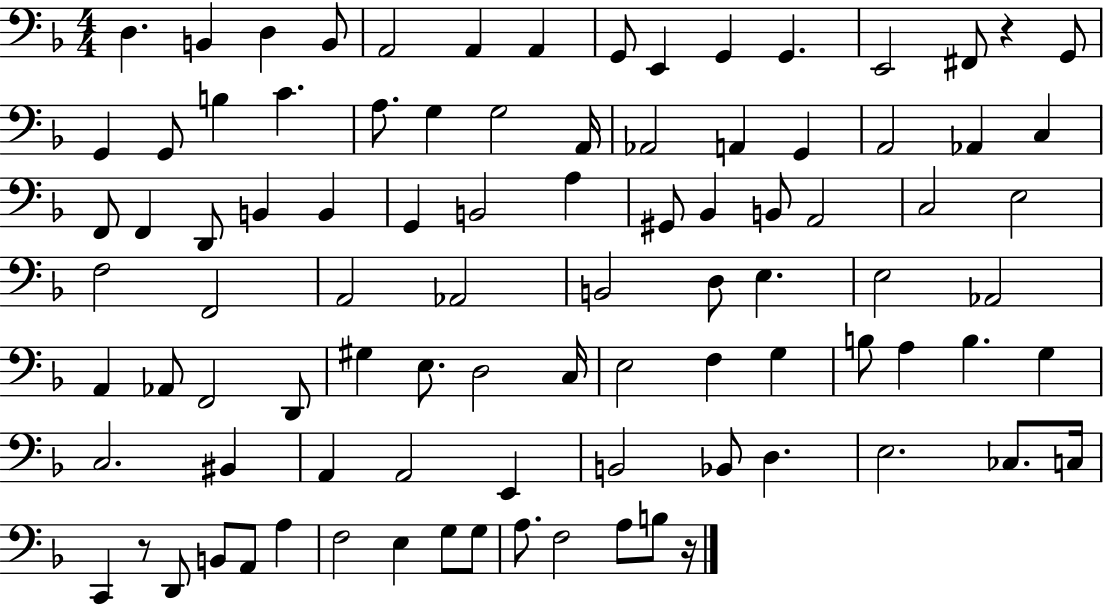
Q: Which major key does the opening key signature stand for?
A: F major